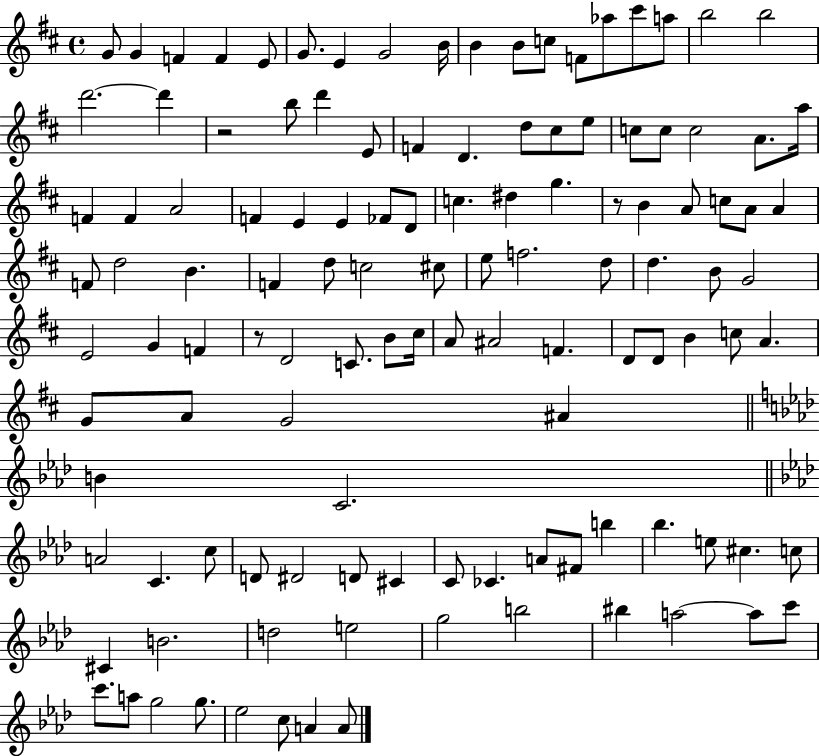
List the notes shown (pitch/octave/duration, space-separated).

G4/e G4/q F4/q F4/q E4/e G4/e. E4/q G4/h B4/s B4/q B4/e C5/e F4/e Ab5/e C#6/e A5/e B5/h B5/h D6/h. D6/q R/h B5/e D6/q E4/e F4/q D4/q. D5/e C#5/e E5/e C5/e C5/e C5/h A4/e. A5/s F4/q F4/q A4/h F4/q E4/q E4/q Fb4/e D4/e C5/q. D#5/q G5/q. R/e B4/q A4/e C5/e A4/e A4/q F4/e D5/h B4/q. F4/q D5/e C5/h C#5/e E5/e F5/h. D5/e D5/q. B4/e G4/h E4/h G4/q F4/q R/e D4/h C4/e. B4/e C#5/s A4/e A#4/h F4/q. D4/e D4/e B4/q C5/e A4/q. G4/e A4/e G4/h A#4/q B4/q C4/h. A4/h C4/q. C5/e D4/e D#4/h D4/e C#4/q C4/e Cb4/q. A4/e F#4/e B5/q Bb5/q. E5/e C#5/q. C5/e C#4/q B4/h. D5/h E5/h G5/h B5/h B#5/q A5/h A5/e C6/e C6/e. A5/e G5/h G5/e. Eb5/h C5/e A4/q A4/e